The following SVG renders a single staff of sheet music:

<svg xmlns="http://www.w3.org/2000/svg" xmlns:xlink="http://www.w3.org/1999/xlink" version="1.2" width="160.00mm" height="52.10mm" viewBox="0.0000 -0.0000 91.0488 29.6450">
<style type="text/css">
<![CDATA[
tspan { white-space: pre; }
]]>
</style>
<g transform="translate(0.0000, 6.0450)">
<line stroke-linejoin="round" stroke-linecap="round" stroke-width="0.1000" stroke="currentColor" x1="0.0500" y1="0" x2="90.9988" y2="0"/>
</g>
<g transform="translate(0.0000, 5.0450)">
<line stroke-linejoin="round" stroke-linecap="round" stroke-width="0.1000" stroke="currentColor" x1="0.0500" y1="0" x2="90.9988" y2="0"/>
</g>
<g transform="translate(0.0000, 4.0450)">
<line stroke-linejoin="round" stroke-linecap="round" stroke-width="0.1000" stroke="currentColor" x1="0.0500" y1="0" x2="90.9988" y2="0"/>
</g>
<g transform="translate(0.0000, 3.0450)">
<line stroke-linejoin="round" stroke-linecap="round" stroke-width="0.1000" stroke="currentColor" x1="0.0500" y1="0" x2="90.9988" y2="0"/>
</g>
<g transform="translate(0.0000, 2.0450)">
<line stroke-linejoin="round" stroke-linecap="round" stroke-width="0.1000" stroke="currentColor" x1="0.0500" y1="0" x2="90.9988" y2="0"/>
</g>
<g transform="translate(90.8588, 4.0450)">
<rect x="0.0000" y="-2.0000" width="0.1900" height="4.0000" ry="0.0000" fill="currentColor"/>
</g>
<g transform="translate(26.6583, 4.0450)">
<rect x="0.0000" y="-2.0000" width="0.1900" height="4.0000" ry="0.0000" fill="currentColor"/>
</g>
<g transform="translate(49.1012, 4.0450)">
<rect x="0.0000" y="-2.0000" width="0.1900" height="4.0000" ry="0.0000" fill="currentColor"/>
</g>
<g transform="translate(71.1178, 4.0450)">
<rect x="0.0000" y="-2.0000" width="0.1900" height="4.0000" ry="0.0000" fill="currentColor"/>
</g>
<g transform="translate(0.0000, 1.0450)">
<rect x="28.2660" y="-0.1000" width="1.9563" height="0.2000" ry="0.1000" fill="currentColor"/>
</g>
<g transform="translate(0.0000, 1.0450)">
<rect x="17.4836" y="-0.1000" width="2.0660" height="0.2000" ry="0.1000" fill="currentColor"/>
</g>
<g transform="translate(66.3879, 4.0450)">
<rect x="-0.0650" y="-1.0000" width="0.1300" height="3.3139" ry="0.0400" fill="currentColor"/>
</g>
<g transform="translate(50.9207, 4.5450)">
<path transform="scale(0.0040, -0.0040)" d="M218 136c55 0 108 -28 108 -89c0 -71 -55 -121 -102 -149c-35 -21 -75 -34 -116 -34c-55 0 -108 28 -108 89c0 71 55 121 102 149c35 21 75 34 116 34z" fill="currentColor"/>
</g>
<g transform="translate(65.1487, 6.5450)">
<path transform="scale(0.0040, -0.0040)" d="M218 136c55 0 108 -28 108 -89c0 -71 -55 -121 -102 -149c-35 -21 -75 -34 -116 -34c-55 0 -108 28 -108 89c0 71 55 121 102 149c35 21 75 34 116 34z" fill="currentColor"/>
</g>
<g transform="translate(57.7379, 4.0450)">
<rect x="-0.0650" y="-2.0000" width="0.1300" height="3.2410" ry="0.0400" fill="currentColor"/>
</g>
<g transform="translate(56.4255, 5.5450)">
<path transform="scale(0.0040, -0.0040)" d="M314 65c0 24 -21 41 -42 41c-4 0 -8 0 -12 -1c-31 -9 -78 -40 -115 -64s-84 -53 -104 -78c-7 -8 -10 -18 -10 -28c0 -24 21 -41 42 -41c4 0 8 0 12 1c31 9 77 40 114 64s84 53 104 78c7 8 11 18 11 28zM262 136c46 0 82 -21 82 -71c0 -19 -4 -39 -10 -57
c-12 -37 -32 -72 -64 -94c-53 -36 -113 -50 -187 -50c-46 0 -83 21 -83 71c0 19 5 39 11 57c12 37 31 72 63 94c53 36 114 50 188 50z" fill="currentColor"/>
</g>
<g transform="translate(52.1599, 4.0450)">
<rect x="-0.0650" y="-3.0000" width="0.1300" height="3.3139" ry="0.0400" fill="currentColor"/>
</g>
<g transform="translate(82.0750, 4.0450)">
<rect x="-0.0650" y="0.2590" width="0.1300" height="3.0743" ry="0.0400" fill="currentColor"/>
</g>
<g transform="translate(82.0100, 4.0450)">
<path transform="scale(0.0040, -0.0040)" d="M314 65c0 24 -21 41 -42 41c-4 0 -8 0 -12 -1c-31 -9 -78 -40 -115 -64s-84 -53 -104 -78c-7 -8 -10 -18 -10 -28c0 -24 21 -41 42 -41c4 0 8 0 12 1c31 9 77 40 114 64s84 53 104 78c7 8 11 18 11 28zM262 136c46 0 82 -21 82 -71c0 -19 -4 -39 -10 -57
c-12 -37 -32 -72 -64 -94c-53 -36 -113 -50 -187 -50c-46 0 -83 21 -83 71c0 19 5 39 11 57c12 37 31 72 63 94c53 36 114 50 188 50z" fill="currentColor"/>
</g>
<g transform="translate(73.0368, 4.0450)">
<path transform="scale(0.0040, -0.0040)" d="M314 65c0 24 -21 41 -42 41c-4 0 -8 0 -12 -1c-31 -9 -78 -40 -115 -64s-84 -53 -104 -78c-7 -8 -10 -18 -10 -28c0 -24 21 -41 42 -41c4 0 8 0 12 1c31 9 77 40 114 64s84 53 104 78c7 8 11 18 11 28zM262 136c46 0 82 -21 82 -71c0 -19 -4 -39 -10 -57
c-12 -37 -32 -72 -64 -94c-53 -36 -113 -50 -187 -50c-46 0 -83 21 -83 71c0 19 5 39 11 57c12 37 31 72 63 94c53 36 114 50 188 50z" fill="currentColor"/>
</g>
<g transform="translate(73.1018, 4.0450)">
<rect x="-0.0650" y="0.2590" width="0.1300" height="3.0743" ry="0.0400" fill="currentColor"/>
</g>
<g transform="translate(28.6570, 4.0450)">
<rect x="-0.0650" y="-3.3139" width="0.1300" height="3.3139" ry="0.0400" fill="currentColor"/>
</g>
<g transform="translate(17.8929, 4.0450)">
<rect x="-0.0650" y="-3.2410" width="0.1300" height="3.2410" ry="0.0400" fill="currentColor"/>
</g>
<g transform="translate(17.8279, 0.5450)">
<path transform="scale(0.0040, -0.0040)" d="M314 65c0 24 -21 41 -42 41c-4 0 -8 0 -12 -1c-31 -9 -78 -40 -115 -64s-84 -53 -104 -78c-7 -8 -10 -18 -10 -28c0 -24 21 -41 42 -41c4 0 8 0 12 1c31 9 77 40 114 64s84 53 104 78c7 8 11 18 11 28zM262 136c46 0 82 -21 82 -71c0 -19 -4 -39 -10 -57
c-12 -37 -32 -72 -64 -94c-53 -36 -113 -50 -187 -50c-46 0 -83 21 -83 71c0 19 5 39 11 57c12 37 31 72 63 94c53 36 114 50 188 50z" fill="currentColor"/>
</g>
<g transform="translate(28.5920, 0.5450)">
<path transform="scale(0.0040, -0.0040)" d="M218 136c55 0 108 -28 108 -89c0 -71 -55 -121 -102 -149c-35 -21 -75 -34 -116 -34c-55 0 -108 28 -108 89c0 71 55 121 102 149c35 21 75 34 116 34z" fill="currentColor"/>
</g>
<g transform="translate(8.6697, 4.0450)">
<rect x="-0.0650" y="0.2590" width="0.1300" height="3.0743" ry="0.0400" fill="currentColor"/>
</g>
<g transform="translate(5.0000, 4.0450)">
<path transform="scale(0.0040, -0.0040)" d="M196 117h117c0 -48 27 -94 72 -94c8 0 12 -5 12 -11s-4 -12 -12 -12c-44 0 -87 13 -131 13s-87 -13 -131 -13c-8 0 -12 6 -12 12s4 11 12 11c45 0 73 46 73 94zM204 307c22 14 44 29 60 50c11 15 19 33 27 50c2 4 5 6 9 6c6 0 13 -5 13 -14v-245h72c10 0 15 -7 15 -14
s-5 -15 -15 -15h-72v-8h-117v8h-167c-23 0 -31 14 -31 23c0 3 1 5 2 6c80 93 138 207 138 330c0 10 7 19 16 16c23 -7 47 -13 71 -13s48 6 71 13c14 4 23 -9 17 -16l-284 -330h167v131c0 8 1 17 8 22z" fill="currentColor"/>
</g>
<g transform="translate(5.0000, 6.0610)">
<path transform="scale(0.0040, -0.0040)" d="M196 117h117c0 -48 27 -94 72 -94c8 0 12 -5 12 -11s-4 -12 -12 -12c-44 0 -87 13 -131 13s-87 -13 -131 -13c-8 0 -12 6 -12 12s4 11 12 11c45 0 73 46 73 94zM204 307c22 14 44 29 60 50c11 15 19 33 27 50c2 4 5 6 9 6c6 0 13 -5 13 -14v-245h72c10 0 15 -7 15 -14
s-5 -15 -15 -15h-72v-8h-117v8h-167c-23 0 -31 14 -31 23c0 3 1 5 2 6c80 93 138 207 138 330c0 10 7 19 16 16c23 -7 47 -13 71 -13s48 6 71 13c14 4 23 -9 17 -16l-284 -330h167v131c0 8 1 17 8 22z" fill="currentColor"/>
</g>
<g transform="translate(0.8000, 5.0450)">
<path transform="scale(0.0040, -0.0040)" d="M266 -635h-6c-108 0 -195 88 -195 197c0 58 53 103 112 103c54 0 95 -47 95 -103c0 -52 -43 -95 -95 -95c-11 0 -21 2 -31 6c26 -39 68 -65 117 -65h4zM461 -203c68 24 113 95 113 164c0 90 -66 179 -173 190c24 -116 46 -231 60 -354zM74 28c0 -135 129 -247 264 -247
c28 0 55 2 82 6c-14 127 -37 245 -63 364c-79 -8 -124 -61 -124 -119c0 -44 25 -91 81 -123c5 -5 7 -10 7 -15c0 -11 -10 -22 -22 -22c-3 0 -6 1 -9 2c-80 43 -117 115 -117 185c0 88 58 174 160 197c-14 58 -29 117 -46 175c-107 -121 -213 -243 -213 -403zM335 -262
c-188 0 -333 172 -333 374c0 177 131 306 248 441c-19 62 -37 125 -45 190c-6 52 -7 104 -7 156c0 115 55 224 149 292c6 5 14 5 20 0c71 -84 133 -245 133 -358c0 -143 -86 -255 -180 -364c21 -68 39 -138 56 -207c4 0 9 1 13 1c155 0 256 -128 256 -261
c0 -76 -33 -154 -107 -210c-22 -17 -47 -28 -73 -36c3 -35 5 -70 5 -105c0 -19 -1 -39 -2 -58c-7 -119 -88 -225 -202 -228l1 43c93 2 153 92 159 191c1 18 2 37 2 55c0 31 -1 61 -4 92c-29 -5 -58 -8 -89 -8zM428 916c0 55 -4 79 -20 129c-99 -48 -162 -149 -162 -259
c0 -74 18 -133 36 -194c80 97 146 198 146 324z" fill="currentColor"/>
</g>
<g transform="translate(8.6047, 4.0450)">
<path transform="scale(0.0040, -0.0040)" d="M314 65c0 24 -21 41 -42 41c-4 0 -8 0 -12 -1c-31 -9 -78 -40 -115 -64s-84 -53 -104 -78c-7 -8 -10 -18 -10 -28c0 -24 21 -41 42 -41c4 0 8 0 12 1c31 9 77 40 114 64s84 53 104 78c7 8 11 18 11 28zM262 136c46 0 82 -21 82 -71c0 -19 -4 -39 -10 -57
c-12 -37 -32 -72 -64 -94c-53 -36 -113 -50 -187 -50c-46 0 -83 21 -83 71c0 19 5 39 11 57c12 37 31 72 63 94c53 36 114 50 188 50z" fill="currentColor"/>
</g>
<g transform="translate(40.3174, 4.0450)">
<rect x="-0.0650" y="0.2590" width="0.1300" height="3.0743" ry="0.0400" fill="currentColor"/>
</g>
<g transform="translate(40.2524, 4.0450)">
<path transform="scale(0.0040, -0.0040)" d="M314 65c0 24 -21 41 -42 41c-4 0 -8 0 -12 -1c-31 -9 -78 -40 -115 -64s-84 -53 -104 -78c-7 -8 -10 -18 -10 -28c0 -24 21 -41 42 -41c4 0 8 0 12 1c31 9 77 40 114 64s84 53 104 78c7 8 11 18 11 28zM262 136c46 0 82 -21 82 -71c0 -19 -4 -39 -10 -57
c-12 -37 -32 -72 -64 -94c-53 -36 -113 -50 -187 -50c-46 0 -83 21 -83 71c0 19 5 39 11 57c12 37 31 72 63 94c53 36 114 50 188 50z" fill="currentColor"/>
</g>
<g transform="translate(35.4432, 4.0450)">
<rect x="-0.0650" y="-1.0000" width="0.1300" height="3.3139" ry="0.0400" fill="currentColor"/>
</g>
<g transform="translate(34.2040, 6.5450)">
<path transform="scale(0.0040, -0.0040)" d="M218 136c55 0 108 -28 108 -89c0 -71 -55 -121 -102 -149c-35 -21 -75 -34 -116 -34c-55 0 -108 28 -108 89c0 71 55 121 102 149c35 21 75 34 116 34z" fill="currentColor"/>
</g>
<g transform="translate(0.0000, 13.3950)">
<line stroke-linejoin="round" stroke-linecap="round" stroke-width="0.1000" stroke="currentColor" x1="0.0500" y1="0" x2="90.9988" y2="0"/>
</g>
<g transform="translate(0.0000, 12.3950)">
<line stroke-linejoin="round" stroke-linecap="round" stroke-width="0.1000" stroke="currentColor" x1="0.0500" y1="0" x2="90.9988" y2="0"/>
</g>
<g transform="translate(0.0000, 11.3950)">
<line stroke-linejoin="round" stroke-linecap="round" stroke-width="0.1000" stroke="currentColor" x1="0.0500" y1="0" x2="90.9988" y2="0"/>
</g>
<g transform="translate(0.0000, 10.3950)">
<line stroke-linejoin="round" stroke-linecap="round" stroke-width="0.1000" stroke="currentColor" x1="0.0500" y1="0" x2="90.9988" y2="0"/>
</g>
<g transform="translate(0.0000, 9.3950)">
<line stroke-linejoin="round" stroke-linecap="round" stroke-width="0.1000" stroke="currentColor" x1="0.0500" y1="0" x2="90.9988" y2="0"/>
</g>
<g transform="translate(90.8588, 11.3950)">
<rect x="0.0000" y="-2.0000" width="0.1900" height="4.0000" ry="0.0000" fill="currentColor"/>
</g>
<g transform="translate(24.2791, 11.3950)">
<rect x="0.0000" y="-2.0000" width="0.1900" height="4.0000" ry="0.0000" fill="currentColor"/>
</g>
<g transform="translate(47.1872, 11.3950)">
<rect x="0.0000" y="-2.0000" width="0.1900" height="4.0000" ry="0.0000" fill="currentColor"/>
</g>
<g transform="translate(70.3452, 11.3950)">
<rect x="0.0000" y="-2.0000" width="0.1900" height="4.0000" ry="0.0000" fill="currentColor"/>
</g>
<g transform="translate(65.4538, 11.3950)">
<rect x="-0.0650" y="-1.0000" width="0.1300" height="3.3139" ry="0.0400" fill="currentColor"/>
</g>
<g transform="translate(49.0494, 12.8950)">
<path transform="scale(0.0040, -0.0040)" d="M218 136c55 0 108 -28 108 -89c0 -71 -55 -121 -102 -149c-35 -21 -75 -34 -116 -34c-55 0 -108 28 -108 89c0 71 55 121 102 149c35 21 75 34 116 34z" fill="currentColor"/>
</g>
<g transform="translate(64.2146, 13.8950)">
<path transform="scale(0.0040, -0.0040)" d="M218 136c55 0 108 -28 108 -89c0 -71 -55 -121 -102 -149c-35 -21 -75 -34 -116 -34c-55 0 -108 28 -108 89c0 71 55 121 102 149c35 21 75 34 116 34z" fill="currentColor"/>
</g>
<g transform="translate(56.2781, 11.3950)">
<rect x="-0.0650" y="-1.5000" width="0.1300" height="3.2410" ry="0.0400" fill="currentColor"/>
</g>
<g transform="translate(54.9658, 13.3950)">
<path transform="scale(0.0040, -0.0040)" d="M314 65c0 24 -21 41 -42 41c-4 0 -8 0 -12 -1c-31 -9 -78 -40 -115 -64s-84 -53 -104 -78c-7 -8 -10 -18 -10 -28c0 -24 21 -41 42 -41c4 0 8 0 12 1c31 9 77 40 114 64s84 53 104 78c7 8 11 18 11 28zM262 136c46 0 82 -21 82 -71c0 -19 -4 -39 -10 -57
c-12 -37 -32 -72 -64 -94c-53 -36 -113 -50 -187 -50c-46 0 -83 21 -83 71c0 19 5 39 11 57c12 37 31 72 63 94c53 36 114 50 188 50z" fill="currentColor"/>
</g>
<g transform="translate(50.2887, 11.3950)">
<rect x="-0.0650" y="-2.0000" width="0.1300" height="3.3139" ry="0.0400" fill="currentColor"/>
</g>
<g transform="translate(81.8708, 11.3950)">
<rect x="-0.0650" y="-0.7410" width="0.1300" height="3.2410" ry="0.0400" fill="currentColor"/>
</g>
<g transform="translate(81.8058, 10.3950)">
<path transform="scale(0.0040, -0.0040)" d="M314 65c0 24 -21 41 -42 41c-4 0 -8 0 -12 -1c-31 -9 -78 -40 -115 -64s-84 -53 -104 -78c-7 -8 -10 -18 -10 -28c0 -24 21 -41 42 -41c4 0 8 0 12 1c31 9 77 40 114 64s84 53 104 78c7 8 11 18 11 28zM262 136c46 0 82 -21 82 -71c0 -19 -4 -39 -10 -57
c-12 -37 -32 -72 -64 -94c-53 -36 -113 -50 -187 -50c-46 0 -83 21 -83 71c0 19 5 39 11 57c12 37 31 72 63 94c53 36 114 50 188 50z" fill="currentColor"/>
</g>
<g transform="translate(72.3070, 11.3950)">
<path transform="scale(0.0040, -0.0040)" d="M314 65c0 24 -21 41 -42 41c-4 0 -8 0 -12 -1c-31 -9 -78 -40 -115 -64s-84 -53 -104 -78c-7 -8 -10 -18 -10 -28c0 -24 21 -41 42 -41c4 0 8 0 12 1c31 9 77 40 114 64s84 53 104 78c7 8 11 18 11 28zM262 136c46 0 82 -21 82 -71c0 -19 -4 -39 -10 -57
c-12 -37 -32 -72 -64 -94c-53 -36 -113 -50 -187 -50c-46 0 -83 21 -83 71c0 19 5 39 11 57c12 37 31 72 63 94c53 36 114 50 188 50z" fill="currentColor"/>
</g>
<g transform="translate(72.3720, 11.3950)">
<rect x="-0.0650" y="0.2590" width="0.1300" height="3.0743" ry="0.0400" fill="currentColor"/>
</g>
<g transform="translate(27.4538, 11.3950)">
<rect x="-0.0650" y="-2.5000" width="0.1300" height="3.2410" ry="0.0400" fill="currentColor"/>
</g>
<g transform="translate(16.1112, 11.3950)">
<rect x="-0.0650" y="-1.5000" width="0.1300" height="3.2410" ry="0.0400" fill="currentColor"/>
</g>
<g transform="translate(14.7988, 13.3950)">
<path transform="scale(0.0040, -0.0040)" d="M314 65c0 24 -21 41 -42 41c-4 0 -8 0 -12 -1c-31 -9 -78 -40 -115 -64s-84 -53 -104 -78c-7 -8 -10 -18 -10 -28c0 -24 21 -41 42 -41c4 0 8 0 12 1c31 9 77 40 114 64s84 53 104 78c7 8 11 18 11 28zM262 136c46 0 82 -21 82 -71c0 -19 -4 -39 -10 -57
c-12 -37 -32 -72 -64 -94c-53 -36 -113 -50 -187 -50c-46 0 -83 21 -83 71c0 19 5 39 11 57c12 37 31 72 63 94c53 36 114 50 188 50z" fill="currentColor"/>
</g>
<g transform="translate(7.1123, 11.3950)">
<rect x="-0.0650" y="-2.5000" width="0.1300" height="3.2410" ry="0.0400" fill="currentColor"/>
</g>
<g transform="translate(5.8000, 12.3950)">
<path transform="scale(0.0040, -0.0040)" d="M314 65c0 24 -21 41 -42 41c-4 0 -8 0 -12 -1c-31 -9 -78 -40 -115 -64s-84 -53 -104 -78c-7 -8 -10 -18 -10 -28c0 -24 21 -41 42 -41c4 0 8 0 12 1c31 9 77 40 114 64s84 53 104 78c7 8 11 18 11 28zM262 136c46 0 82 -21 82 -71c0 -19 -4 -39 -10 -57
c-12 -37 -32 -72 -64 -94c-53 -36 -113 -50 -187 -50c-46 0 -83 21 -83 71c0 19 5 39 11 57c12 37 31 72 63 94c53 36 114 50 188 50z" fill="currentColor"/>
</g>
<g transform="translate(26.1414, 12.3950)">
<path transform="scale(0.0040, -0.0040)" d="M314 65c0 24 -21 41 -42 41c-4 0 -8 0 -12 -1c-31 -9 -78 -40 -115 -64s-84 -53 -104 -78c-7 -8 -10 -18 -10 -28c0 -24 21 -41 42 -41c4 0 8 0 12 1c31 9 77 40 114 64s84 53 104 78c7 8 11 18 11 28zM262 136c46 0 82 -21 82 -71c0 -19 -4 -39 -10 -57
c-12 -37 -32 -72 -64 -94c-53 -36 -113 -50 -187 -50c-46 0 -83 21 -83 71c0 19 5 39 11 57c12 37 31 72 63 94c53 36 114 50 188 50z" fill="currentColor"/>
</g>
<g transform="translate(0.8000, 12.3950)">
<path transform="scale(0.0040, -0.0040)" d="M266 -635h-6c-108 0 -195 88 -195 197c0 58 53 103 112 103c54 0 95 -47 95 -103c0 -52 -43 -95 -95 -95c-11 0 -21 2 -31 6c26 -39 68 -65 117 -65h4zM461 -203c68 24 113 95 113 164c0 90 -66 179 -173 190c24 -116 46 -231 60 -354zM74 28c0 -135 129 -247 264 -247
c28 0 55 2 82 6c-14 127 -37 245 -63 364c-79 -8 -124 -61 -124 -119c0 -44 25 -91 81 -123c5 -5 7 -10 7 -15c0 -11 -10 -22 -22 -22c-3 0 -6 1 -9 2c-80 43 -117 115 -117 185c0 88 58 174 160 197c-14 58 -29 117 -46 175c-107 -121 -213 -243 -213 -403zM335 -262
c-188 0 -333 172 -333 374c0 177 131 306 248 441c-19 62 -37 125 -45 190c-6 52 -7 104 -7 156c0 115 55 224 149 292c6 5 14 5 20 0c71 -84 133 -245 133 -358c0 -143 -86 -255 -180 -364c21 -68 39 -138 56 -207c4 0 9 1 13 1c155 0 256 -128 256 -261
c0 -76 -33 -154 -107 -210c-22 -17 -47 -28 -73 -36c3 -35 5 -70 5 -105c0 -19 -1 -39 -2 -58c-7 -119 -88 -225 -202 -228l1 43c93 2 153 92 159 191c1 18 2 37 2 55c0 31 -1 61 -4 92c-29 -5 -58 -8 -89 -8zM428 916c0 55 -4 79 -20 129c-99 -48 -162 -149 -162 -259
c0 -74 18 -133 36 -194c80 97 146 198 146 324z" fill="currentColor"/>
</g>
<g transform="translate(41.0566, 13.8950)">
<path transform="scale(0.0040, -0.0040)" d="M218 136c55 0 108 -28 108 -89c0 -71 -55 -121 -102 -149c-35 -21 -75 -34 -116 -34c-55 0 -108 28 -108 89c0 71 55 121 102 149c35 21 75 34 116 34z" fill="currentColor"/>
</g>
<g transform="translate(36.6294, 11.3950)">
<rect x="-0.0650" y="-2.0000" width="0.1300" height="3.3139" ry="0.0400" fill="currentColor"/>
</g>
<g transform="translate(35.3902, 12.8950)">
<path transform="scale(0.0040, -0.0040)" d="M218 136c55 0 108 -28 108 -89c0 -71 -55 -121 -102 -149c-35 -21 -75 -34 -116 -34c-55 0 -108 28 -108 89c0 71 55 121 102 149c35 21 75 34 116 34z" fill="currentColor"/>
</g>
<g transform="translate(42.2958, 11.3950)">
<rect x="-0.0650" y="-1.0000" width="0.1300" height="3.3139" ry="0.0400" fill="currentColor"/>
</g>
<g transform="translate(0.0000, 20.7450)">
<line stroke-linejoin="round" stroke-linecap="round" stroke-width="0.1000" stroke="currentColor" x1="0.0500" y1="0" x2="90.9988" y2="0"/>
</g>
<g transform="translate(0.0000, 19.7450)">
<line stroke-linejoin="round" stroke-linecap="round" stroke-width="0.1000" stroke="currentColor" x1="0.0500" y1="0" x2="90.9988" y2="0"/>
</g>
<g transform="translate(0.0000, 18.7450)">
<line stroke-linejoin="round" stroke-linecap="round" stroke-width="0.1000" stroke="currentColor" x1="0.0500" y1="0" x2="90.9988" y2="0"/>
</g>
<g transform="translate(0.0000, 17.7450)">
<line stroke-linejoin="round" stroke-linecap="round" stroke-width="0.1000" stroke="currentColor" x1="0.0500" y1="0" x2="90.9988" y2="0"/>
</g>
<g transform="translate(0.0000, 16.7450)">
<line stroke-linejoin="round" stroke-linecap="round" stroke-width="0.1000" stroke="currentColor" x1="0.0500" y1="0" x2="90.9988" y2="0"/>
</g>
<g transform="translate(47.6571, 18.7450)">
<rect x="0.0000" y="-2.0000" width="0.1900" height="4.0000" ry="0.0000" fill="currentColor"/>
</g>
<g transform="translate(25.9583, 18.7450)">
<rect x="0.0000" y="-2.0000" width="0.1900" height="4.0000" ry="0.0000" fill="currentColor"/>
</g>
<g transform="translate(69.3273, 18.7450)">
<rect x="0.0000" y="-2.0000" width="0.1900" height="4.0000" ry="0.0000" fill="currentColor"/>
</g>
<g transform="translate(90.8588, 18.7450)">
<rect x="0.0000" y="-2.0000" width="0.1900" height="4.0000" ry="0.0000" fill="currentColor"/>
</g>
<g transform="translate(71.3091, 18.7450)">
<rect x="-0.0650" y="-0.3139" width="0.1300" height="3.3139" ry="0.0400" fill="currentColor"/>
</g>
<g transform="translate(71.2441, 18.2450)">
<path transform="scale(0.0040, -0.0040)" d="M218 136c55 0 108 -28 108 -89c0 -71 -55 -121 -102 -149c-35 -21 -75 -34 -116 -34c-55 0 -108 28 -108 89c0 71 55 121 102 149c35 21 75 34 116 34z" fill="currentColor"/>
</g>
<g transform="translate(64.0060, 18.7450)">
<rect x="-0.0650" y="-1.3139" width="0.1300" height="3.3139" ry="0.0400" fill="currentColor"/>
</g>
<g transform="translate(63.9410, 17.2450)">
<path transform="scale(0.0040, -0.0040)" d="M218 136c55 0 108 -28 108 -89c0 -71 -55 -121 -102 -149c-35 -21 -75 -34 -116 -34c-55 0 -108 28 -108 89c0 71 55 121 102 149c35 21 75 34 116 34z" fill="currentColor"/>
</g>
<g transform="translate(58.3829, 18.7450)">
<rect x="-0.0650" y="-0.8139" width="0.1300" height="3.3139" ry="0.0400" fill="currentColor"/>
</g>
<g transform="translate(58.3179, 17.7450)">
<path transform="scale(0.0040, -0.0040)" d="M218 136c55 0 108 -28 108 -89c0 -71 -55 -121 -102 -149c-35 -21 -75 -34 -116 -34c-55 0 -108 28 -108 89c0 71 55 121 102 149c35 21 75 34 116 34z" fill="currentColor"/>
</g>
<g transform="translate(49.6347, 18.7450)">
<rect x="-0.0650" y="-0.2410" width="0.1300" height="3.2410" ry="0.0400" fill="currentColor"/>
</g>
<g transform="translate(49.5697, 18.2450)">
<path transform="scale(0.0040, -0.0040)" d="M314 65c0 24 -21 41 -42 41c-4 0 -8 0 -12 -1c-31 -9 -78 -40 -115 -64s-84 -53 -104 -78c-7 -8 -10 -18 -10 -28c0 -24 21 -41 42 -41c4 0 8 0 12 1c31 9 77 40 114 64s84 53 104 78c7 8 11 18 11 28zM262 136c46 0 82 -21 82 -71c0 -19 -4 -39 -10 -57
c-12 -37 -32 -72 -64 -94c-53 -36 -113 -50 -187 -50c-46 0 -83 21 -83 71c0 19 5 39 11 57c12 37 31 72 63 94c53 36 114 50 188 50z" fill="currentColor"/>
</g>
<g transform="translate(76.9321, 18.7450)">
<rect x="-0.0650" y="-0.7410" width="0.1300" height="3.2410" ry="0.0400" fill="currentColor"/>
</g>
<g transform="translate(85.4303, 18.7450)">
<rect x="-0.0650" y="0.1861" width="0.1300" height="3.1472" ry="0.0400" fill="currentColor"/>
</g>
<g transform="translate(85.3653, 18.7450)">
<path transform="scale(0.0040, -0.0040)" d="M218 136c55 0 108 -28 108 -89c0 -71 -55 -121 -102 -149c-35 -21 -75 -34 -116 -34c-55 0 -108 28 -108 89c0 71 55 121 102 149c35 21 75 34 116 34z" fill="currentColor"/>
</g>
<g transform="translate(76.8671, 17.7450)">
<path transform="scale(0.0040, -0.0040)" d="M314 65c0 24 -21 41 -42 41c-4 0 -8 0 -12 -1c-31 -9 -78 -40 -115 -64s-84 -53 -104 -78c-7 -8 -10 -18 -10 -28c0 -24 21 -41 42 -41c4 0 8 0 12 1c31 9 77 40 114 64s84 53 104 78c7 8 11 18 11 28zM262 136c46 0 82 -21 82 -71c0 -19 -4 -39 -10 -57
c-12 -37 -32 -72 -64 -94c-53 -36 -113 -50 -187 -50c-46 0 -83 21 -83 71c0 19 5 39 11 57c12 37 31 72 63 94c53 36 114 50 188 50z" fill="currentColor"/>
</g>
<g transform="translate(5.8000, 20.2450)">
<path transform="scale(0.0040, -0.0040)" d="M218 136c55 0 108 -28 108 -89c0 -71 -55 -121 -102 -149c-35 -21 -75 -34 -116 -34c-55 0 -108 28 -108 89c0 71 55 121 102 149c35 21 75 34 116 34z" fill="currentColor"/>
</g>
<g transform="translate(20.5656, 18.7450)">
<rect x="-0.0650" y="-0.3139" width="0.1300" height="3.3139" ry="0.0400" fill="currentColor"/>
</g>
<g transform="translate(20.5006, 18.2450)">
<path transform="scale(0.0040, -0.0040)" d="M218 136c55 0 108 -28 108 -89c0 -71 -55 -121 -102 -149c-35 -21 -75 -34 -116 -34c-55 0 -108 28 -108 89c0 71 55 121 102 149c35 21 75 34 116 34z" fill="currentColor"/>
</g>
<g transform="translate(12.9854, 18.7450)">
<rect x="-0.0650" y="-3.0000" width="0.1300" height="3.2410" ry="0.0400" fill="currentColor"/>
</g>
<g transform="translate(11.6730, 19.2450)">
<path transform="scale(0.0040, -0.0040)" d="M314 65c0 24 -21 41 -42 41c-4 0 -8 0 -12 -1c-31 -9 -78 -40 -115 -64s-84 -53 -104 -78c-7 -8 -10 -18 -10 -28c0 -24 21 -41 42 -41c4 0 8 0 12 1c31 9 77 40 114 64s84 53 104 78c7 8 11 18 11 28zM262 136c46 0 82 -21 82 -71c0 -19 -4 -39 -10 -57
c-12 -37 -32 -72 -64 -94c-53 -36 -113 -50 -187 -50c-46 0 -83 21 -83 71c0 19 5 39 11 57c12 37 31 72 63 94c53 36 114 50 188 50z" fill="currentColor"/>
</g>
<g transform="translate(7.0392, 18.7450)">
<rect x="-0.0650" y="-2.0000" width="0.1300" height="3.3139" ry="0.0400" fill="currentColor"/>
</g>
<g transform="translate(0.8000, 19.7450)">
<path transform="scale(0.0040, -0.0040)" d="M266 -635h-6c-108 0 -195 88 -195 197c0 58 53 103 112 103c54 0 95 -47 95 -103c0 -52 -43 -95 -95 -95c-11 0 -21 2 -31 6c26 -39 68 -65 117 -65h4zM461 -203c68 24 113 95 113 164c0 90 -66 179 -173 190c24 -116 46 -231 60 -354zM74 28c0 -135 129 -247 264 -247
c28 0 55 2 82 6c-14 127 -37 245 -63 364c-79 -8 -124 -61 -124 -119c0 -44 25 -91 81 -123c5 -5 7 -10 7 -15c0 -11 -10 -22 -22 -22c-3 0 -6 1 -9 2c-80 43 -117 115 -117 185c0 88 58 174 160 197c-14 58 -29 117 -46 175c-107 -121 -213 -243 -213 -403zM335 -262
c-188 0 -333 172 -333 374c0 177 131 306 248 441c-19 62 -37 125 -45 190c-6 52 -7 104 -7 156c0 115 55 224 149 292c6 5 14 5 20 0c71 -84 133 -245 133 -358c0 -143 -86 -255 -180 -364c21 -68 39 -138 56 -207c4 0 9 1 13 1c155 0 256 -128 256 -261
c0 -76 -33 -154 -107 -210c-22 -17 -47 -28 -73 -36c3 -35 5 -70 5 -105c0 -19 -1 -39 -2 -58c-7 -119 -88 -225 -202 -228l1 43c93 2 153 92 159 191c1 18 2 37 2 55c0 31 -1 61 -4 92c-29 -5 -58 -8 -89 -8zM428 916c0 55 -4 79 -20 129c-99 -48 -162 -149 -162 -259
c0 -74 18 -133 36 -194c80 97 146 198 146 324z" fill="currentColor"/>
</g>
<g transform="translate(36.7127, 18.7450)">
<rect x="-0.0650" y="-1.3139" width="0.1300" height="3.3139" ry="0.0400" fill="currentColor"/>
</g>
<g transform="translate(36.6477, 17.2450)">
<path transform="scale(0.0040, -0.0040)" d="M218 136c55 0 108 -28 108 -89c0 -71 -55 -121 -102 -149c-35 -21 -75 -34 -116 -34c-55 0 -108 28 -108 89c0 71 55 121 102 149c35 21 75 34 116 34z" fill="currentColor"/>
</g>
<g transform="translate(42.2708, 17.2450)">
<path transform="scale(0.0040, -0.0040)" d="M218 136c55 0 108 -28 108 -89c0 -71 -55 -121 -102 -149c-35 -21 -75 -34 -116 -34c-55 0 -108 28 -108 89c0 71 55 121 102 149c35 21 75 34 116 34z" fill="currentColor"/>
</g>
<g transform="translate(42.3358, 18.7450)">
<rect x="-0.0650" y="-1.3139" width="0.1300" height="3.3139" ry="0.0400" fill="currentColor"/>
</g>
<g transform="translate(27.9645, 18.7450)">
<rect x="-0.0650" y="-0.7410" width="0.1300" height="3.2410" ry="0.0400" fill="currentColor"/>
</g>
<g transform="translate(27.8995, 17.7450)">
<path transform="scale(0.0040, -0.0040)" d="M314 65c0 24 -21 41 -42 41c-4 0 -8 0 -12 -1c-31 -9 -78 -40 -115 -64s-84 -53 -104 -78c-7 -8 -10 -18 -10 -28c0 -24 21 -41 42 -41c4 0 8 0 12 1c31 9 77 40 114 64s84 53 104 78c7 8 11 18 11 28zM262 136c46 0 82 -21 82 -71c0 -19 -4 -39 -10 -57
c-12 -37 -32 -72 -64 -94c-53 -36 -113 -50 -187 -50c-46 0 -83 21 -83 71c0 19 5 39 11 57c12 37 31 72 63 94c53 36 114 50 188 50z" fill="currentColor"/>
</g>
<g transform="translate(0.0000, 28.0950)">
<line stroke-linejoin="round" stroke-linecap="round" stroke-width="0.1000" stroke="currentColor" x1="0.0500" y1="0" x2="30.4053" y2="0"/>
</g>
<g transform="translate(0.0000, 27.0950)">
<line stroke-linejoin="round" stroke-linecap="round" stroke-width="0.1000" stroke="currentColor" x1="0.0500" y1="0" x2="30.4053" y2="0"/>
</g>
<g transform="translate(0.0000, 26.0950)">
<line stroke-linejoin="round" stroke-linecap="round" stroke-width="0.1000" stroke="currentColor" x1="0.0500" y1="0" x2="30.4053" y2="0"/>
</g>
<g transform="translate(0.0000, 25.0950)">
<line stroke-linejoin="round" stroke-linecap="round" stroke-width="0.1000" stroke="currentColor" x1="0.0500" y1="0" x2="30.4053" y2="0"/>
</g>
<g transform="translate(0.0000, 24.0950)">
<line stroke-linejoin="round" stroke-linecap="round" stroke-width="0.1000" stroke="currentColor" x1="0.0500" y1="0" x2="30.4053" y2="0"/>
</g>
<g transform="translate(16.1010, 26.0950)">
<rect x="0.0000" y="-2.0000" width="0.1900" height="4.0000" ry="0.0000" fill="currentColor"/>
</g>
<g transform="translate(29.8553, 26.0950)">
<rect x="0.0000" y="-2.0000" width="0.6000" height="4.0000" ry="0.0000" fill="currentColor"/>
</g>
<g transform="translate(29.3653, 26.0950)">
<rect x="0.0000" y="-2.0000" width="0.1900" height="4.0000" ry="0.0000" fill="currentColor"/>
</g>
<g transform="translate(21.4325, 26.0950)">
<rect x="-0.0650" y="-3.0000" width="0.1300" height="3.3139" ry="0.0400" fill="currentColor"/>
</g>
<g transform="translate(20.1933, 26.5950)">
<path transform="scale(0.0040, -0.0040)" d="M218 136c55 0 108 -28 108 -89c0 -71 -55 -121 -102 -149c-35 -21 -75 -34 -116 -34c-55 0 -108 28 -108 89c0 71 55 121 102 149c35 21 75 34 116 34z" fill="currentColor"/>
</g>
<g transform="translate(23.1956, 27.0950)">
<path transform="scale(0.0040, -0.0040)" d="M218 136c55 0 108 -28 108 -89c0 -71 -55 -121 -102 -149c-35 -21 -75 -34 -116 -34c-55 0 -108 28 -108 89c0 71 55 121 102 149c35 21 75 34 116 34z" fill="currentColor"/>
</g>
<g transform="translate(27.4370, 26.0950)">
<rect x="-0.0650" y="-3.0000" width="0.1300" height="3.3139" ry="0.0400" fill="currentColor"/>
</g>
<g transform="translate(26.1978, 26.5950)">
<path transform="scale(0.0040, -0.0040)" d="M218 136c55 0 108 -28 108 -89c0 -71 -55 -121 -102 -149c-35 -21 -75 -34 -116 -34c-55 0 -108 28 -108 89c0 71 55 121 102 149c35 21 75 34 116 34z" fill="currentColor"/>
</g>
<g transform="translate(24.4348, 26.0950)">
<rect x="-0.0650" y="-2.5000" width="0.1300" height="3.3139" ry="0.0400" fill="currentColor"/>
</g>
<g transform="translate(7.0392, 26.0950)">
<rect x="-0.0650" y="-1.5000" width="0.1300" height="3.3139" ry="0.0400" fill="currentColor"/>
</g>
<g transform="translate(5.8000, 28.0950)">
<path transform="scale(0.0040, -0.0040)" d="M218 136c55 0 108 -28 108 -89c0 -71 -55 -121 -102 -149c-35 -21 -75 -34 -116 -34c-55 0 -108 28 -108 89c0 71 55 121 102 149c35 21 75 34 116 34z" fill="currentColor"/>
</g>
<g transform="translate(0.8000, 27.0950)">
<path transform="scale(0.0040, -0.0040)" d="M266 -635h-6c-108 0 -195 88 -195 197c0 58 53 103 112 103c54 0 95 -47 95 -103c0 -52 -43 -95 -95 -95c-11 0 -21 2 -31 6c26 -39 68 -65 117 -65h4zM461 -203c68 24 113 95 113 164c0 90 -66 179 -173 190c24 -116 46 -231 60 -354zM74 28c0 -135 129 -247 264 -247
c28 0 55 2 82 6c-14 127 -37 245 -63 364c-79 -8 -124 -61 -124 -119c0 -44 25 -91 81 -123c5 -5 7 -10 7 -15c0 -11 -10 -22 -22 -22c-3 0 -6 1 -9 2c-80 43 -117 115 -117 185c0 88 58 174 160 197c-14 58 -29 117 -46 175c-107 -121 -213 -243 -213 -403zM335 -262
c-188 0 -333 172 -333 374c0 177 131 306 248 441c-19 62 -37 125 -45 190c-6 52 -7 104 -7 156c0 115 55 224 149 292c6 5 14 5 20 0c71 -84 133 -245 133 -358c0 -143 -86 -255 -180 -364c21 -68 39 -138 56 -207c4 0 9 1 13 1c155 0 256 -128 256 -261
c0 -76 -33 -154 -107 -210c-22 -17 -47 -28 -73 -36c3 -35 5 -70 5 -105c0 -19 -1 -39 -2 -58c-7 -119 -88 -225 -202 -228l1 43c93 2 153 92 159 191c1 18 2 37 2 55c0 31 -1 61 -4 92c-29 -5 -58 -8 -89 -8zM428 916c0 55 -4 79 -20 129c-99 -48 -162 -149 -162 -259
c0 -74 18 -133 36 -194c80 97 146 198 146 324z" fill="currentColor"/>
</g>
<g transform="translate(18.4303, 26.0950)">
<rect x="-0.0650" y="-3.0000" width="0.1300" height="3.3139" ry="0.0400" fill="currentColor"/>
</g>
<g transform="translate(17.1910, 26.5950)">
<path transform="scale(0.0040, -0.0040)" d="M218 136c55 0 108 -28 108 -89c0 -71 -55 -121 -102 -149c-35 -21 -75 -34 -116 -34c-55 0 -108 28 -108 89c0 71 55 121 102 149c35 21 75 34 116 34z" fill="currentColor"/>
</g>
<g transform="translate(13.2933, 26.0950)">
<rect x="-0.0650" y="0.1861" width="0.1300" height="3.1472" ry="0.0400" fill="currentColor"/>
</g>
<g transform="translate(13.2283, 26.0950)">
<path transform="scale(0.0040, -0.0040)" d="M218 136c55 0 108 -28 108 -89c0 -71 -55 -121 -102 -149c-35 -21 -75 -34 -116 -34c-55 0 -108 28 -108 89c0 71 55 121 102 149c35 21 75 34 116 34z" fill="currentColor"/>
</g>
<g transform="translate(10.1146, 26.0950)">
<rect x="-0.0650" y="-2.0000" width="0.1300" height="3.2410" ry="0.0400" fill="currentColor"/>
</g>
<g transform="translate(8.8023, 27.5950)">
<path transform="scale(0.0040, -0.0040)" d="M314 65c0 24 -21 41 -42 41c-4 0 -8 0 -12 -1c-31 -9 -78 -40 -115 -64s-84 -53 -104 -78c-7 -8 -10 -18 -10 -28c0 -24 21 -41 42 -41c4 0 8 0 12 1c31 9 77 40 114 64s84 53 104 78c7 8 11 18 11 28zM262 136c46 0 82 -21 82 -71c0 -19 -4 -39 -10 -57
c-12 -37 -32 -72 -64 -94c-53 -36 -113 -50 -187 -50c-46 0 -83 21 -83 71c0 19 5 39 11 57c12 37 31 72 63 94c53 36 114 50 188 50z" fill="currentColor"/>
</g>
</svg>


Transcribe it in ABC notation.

X:1
T:
M:4/4
L:1/8
K:C
B4 b4 | b2 D2 B4 | A2 F4 D2 | B4 B4 |
G4 E4 | G4 F2 D2 | F2 E4 D2 | B4 d4 |
F2 A4 c2 | d4 e2 e2 | c4 d2 e2 | c2 d4 B2 |
E2 F4 B2 | A2 A2 G2 A2 |]